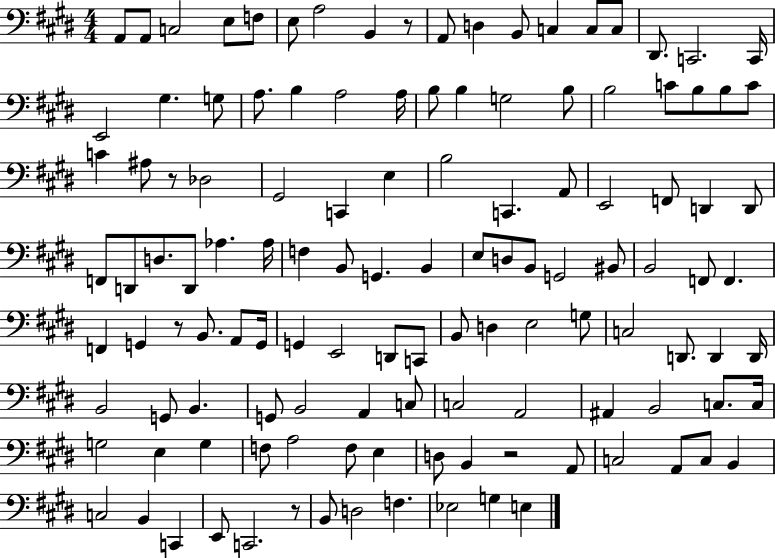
A2/e A2/e C3/h E3/e F3/e E3/e A3/h B2/q R/e A2/e D3/q B2/e C3/q C3/e C3/e D#2/e. C2/h. C2/s E2/h G#3/q. G3/e A3/e. B3/q A3/h A3/s B3/e B3/q G3/h B3/e B3/h C4/e B3/e B3/e C4/e C4/q A#3/e R/e Db3/h G#2/h C2/q E3/q B3/h C2/q. A2/e E2/h F2/e D2/q D2/e F2/e D2/e D3/e. D2/e Ab3/q. Ab3/s F3/q B2/e G2/q. B2/q E3/e D3/e B2/e G2/h B#2/e B2/h F2/e F2/q. F2/q G2/q R/e B2/e. A2/e G2/s G2/q E2/h D2/e C2/e B2/e D3/q E3/h G3/e C3/h D2/e. D2/q D2/s B2/h G2/e B2/q. G2/e B2/h A2/q C3/e C3/h A2/h A#2/q B2/h C3/e. C3/s G3/h E3/q G3/q F3/e A3/h F3/e E3/q D3/e B2/q R/h A2/e C3/h A2/e C3/e B2/q C3/h B2/q C2/q E2/e C2/h. R/e B2/e D3/h F3/q. Eb3/h G3/q E3/q